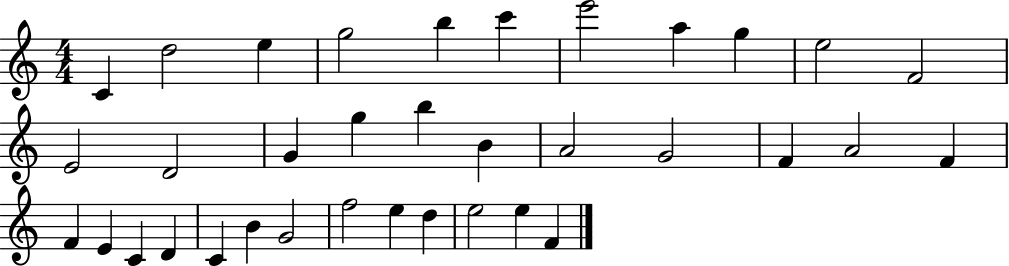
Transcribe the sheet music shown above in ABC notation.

X:1
T:
M:4/4
L:1/8
K:C
C2 d4 e2 | g4 b2 c'2 | e'4 a2 g2 | e4 F4 |
E4 D4 | G2 g2 b2 B2 | A4 G4 | F2 A4 F2 |
F2 E2 C2 D2 | C2 B2 G4 | f4 e2 d2 | e4 e2 F2 |]